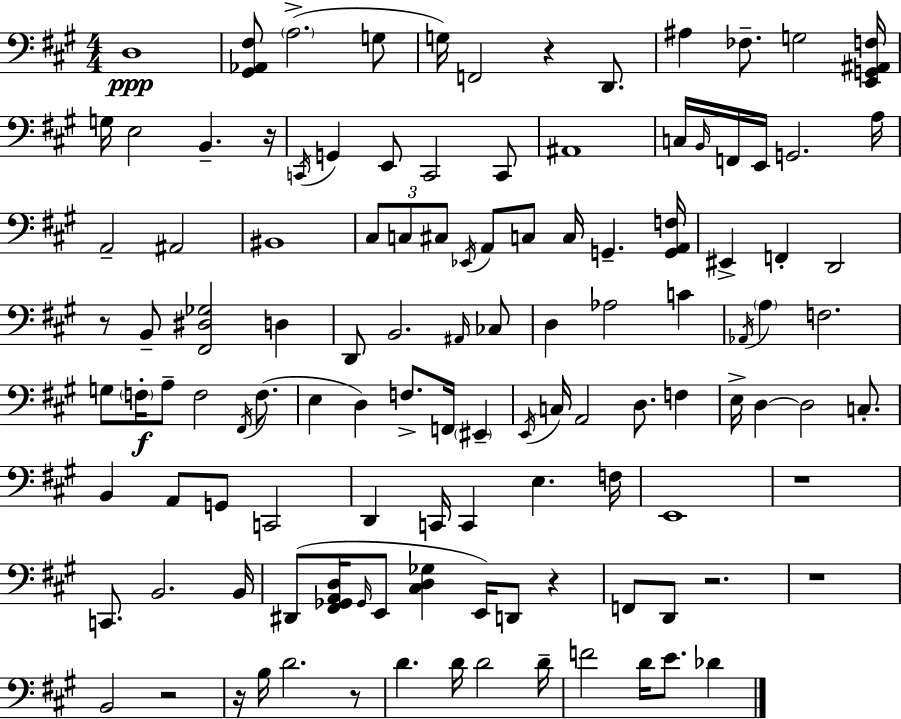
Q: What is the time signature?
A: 4/4